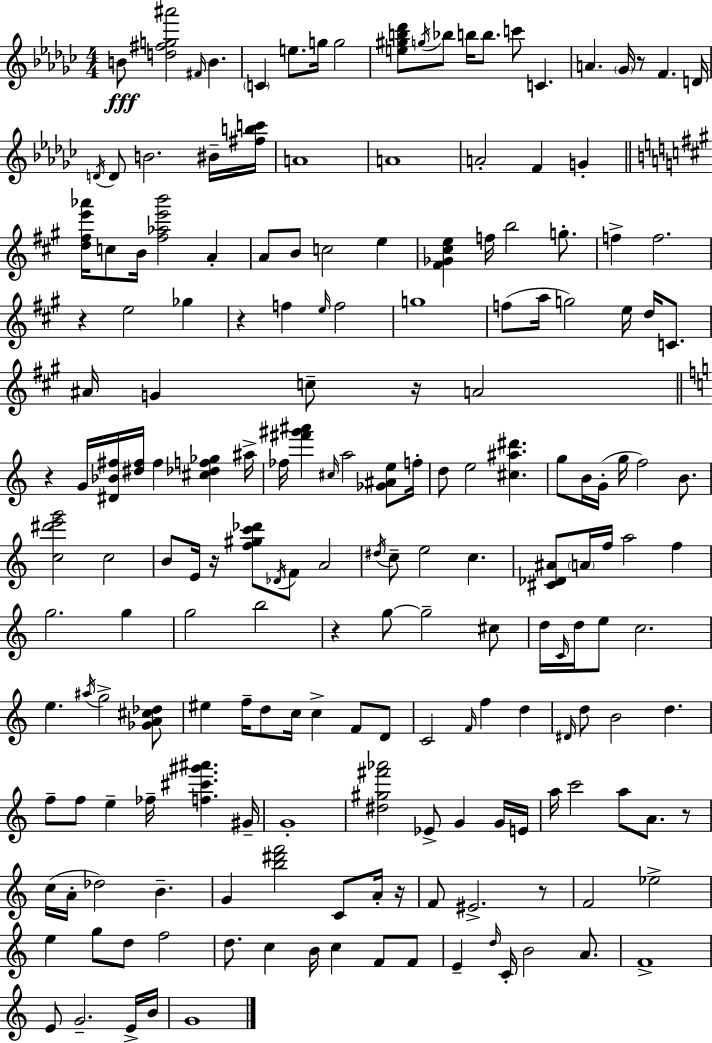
{
  \clef treble
  \numericTimeSignature
  \time 4/4
  \key ees \minor
  b'8\fff <d'' fis'' g'' ais'''>2 \grace { fis'16 } b'4. | \parenthesize c'4 e''8. g''16 g''2 | <e'' gis'' b'' des'''>8 \acciaccatura { g''16 } bes''8 b''16 b''8. c'''8 c'4. | a'4. \parenthesize ges'16 r8 f'4. d'16 | \break \acciaccatura { d'16 } d'8 b'2. bis'16-- <fis'' b'' c'''>16 | a'1 | a'1 | a'2-. f'4 g'4-. | \break \bar "||" \break \key a \major <d'' fis'' e''' aes'''>16 c''8 b'16 <fis'' aes'' e''' b'''>2 a'4-. | a'8 b'8 c''2 e''4 | <fis' ges' cis'' e''>4 f''16 b''2 g''8.-. | f''4-> f''2. | \break r4 e''2 ges''4 | r4 f''4 \grace { e''16 } f''2 | g''1 | f''8( a''16 g''2) e''16 d''16 c'8. | \break ais'16 g'4 c''8-- r16 a'2 | \bar "||" \break \key c \major r4 g'16 <dis' bes' fis''>16 <dis'' fis''>16 fis''4 <cis'' des'' f'' ges''>4 ais''16-> | fes''16 <fis''' gis''' ais'''>4 \grace { cis''16 } a''2 <ges' ais' e''>8 f''16-. | d''8 e''2 <cis'' ais'' dis'''>4. | g''8 b'16 g'16-.( g''16 f''2) b'8. | \break <c'' dis''' e''' g'''>2 c''2 | b'8 e'16 r16 <f'' gis'' c''' des'''>8 \acciaccatura { des'16 } f'8 a'2 | \acciaccatura { dis''16 } c''8-- e''2 c''4. | <cis' des' ais'>8 \parenthesize a'16 f''16 a''2 f''4 | \break g''2. g''4 | g''2 b''2 | r4 g''8~ g''2-- cis''8 | d''16 \grace { c'16 } d''16 e''8 c''2. | \break e''4. \acciaccatura { ais''16 } g''2-> <ges' a' cis'' des''>8 | eis''4 f''16-- d''8 c''16 c''4-> f'8 d'8 | c'2 \grace { f'16 } f''4 d''4 | \grace { dis'16 } d''8 b'2 d''4. | \break f''8-- f''8 e''4-- fes''16-- <f'' cis''' gis''' ais'''>4. gis'16-- | g'1-. | <dis'' gis'' fis''' aes'''>2 ees'8-> g'4 g'16 e'16 | a''16 c'''2 a''8 a'8. r8 | \break c''16( a'16-. des''2) b'4.-- | g'4 <b'' dis''' f'''>2 c'8 a'16-. r16 | f'8 eis'2.-> r8 | f'2 ees''2-> | \break e''4 g''8 d''8 f''2 | d''8. c''4 b'16 c''4 f'8 f'8 | e'4-- \grace { d''16 } c'16-. b'2 a'8. | f'1-> | \break e'8 g'2.-- e'16-> b'16 | g'1 | \bar "|."
}